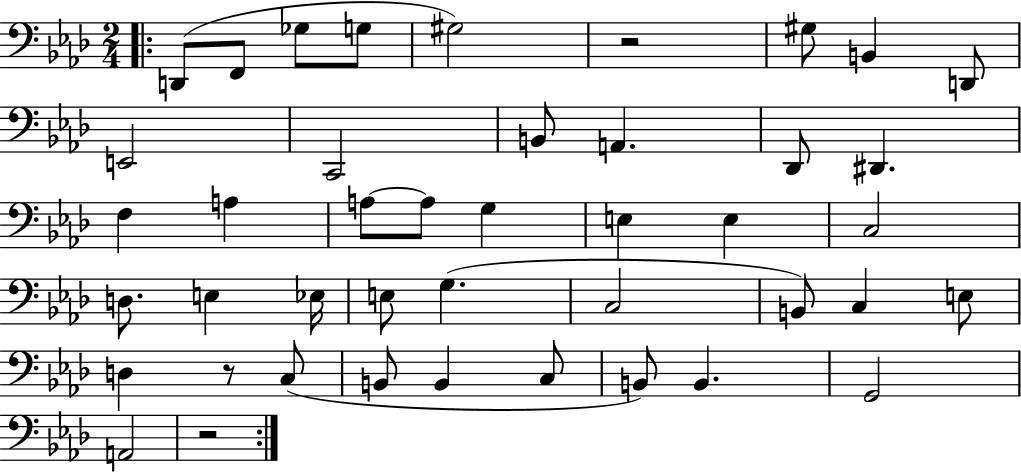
D2/e F2/e Gb3/e G3/e G#3/h R/h G#3/e B2/q D2/e E2/h C2/h B2/e A2/q. Db2/e D#2/q. F3/q A3/q A3/e A3/e G3/q E3/q E3/q C3/h D3/e. E3/q Eb3/s E3/e G3/q. C3/h B2/e C3/q E3/e D3/q R/e C3/e B2/e B2/q C3/e B2/e B2/q. G2/h A2/h R/h